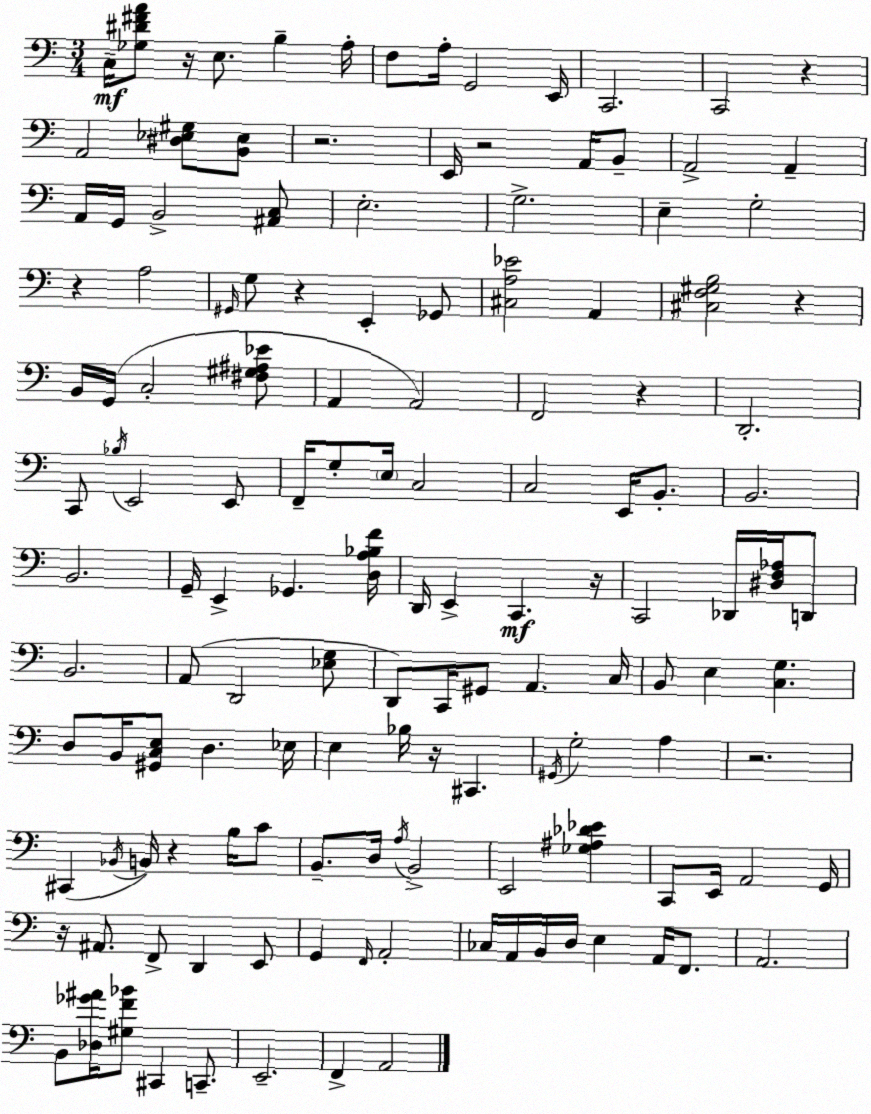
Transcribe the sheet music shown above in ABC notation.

X:1
T:
M:3/4
L:1/8
K:Am clef=bass
!mf!!tenuto!C,/2 [_G,^D^FA] z/2 E,3/2 !tenuto!B,2 .A,/2 | F, .A,/2 G,,4 E,,/2 | C,,6 | C,,4 z2 |
A,,4 [^D,_E,^G,] [B,,_E,] | z6 | E,,/2 z4 A,,/2 !tenuto!B,, | !accent!A,,4 !tenuto!A,,2 |
A,,/2 G,,/2 !accent!B,,4 [^A,,C,] | .E,6 | !accent!G,6 | !tenuto!E,2 .G,4 |
z2 A,4 | {^G,,/2} =G, z2 .E,,2 _G,, | [^C,A,_E]4 A,,2 | [^C,F,^G,B,]4 z2 |
B,,/2 (G,,/2 .C,4 [^F,^G,^A,_E] | A,,2 A,,4) | F,,4 z2 | .D,,6 |
C,, {/_B,/2} E,,4 E,, | !tenuto!F,,/2 .G, E,/2 C,4 | C,4 E,,/2 .B,,3/2 | B,,6 |
B,,6 | !tenuto!G,,/2 !accent!E,,2 _G,,3 [D,A,_B,F]/2 | D,,/2 !accent!E,,2 !mf!C,,3 z/2 | C,,4 _D,,/2 [^D,F,_A,]/2 =D,, |
B,,6 | (A,, D,,4 [_E,G,] | D,,) C,,/2 ^G,, A,,3 C,/2 | B,, E,2 [C,G,]3 |
D, B,,/2 [^G,,C,E,] D,3 _E,/2 | E,2 _B,/2 z/2 ^C,,3 | {/^G,,/2} .=G,4 A,2 | z6 |
(^C,,2 {/_B,,/2} =B,,/2) z2 =B,/2 =C | !tenuto!B,,3/2 D,/2 {/A,/2} !accent!B,,4 | E,,4 [_G,^A,_D_E]2 | C,, E,,/2 A,,4 G,,/2 |
z/2 ^A,,3/2 !accent!F,, D,,2 E,, | G,,2 {F,,/2} .A,,4 | _C,/2 A,,/2 B,,/2 D,/2 E,2 A,,/2 F,,3/2 | A,,6 |
B,, [_D,_G^A]/2 [^G,F_B] ^C,,2 !tenuto!=C,,3/2 | !tenuto!E,,6 | !accent!F,,2 A,,4 |]